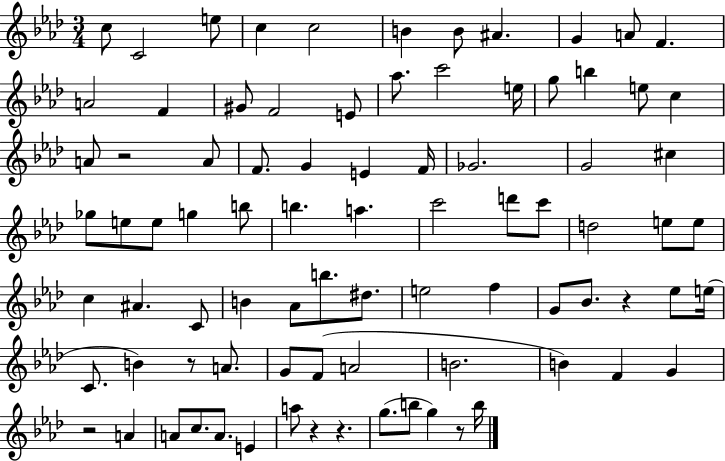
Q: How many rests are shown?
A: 7